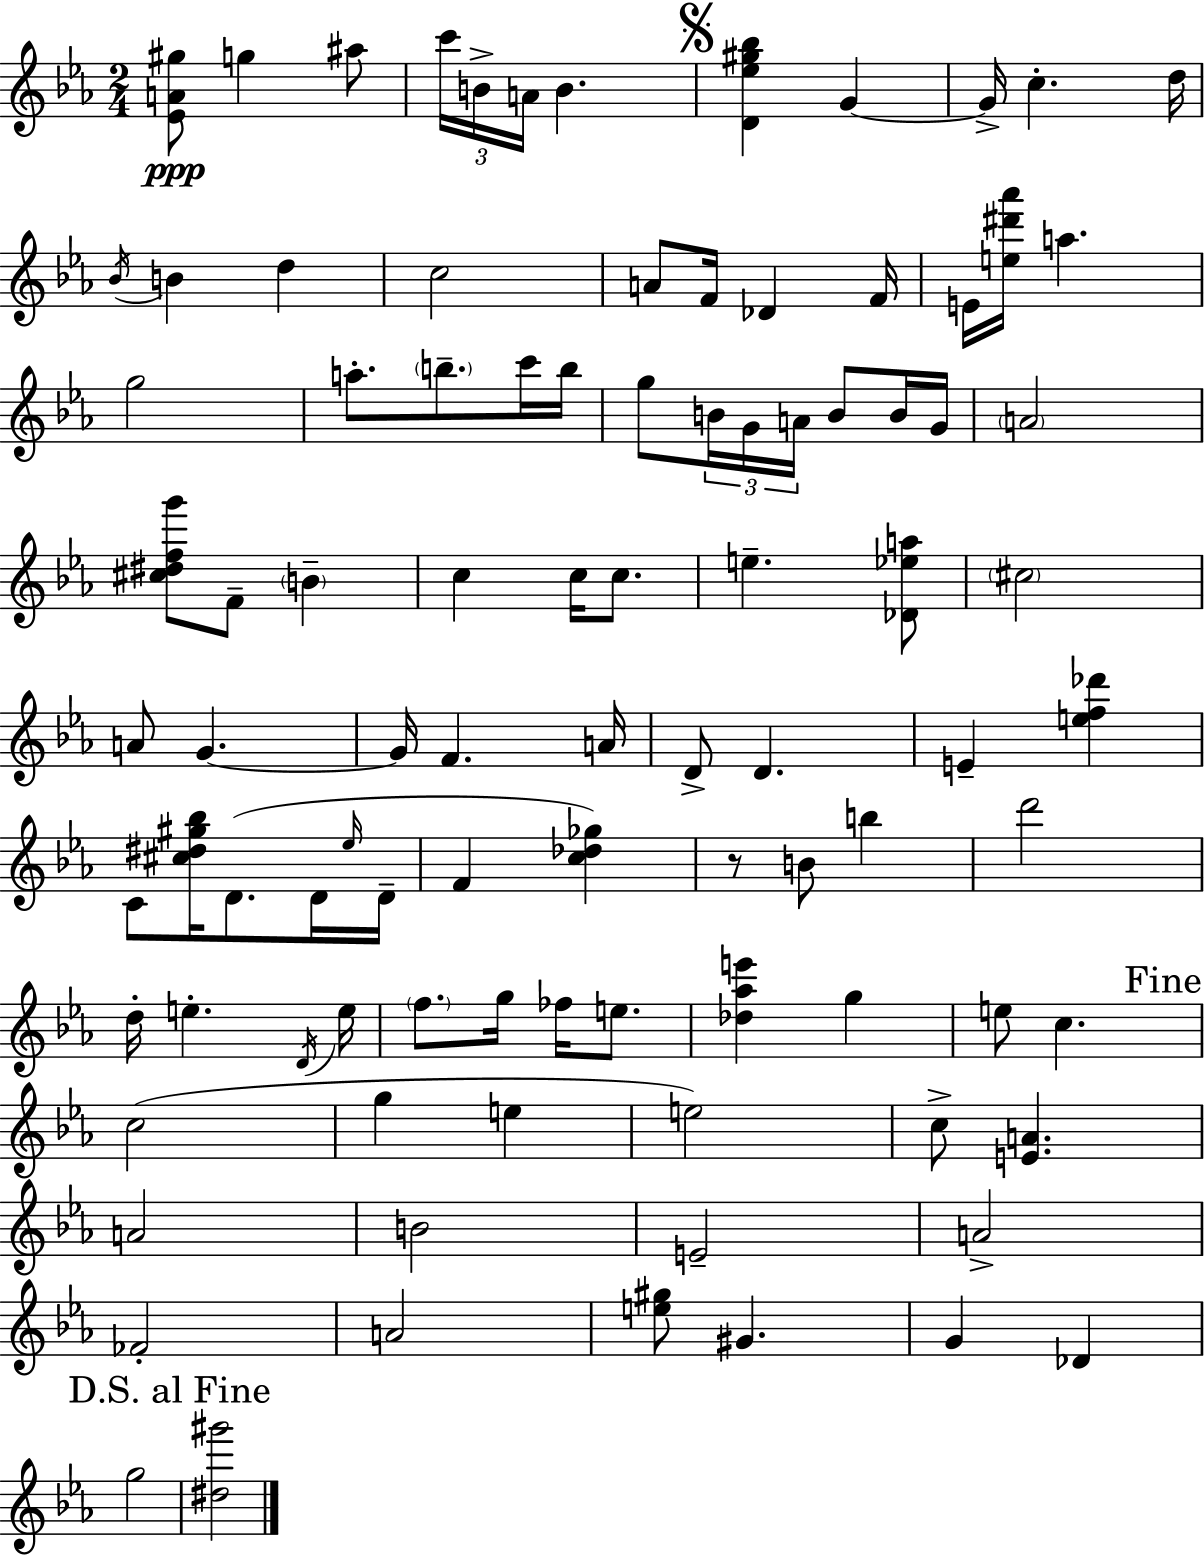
[Eb4,A4,G#5]/e G5/q A#5/e 3(C6/s B4/s A4/s) B4/q. [D4,Eb5,G#5,Bb5]/q G4/q G4/s C5/q. D5/s {Bb4/s} B4/q D5/q C5/h A4/e F4/s Db4/q F4/s E4/s [E5,D#6,Ab6]/s A5/q. G5/h A5/e. B5/e. C6/s B5/s G5/e 3(B4/s G4/s A4/s) B4/e B4/s G4/s A4/h [C#5,D#5,F5,G6]/e F4/e B4/q C5/q C5/s C5/e. E5/q. [Db4,Eb5,A5]/e C#5/h A4/e G4/q. G4/s F4/q. A4/s D4/e D4/q. E4/q [E5,F5,Db6]/q C4/e [C#5,D#5,G#5,Bb5]/s D4/e. D4/s {Eb5/s} D4/s F4/q [C5,Db5,Gb5]/q R/e B4/e B5/q D6/h D5/s E5/q. {D4/s} E5/s F5/e. G5/s Fb5/s E5/e. [Db5,Ab5,E6]/q G5/q E5/e C5/q. C5/h G5/q E5/q E5/h C5/e [E4,A4]/q. A4/h B4/h E4/h A4/h Fb4/h A4/h [E5,G#5]/e G#4/q. G4/q Db4/q G5/h [D#5,G#6]/h